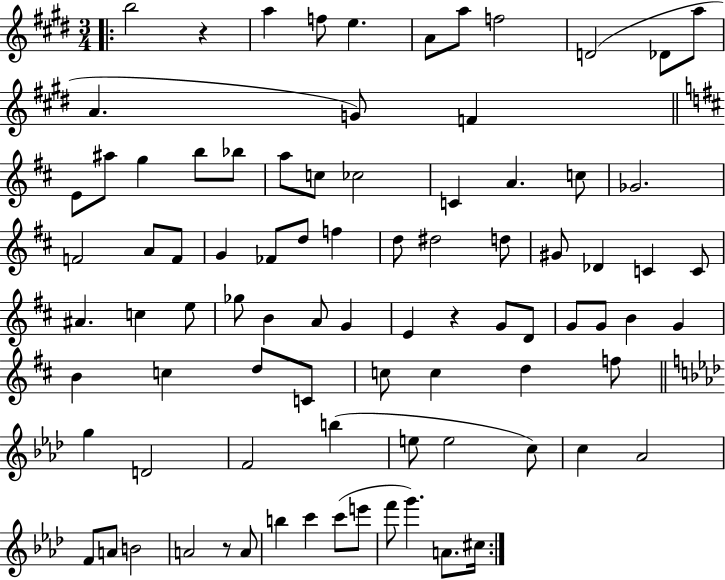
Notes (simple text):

B5/h R/q A5/q F5/e E5/q. A4/e A5/e F5/h D4/h Db4/e A5/e A4/q. G4/e F4/q E4/e A#5/e G5/q B5/e Bb5/e A5/e C5/e Cb5/h C4/q A4/q. C5/e Gb4/h. F4/h A4/e F4/e G4/q Fb4/e D5/e F5/q D5/e D#5/h D5/e G#4/e Db4/q C4/q C4/e A#4/q. C5/q E5/e Gb5/e B4/q A4/e G4/q E4/q R/q G4/e D4/e G4/e G4/e B4/q G4/q B4/q C5/q D5/e C4/e C5/e C5/q D5/q F5/e G5/q D4/h F4/h B5/q E5/e E5/h C5/e C5/q Ab4/h F4/e A4/e B4/h A4/h R/e A4/e B5/q C6/q C6/e E6/e F6/e G6/q. A4/e. C#5/s